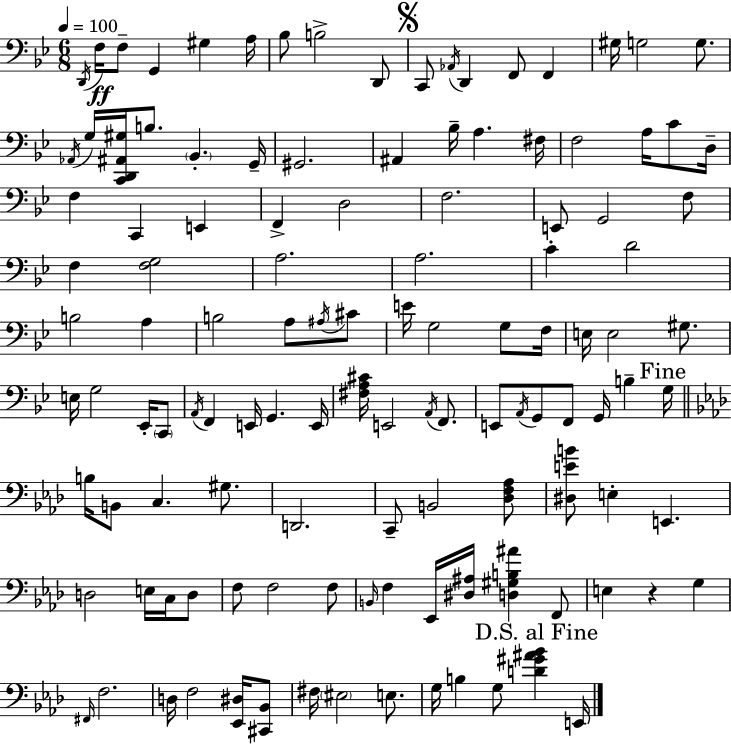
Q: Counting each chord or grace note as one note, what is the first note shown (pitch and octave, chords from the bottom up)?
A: D2